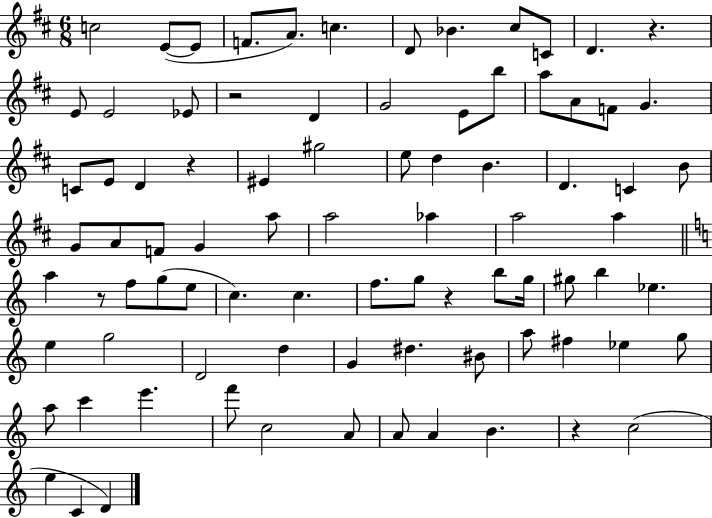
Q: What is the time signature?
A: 6/8